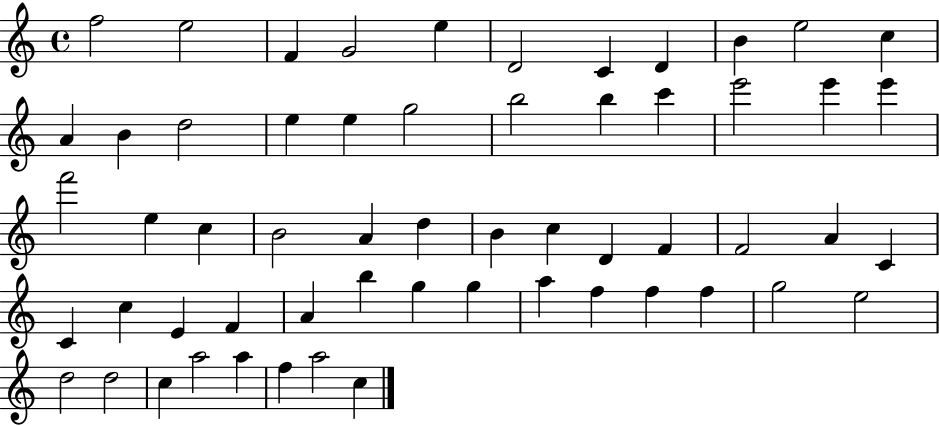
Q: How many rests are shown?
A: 0